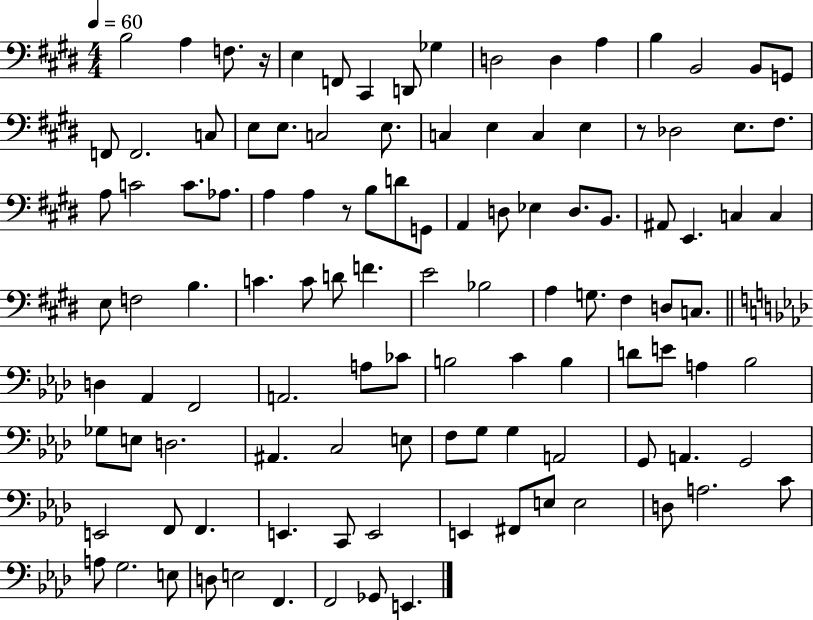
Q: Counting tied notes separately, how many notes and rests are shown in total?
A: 112